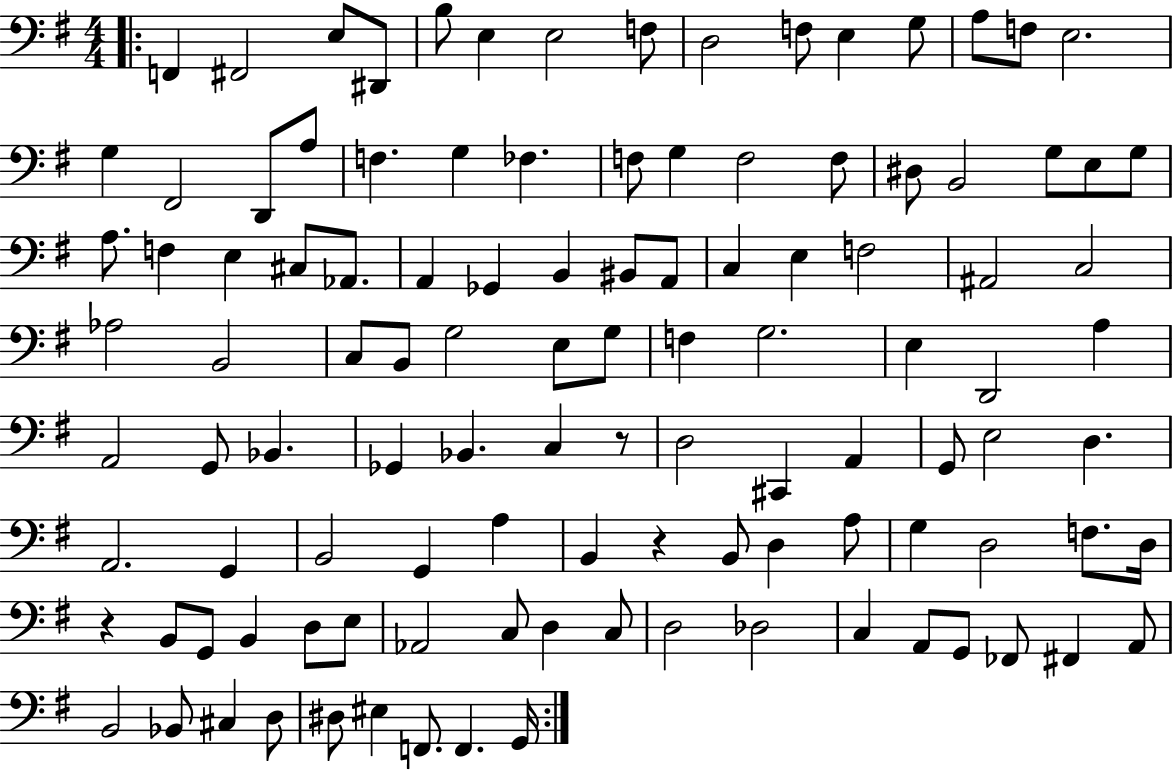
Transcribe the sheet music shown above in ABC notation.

X:1
T:
M:4/4
L:1/8
K:G clef=bass
|: =F,,2 ^F,,4 E, ^D,, | B, E,2 E,4 =F, | D,4 =F, E,2 G, | A, =F, E,6 |
G,2 F,,4 D,, A, | =F,3 G,2 _F,3 | =F, G,2 =F,4 =F, | ^D, B,,4 G, E, G, |
A,3/2 =F,2 E,2 ^C, _A,,3/2 | A,,2 _G,,2 B,,2 ^B,, A,, | C,2 E,2 =F,4 | ^A,,4 C,4 |
_A,4 B,,4 | C, B,, G,4 E, G, | =F,2 G,6 | E,2 D,,4 A,2 |
A,,4 G,, _B,,3 | _G,,2 _B,,3 C,2 z | D,4 ^C,,2 A,,2 | G,, E,4 D,3 |
A,,6 G,,2 | B,,4 G,,2 A,2 | B,,2 z2 B,, D,2 A, | G,2 D,4 =F,3/2 D,/2 |
z2 B,, G,, B,,2 D, E, | _A,,4 C, D,2 C, | D,4 _D,4 | C,2 A,, G,, _F,, ^F,,2 A,, |
B,,4 _B,, ^C,2 D, | ^D, ^E,2 =F,,3/2 =F,,3 G,,/2 :|